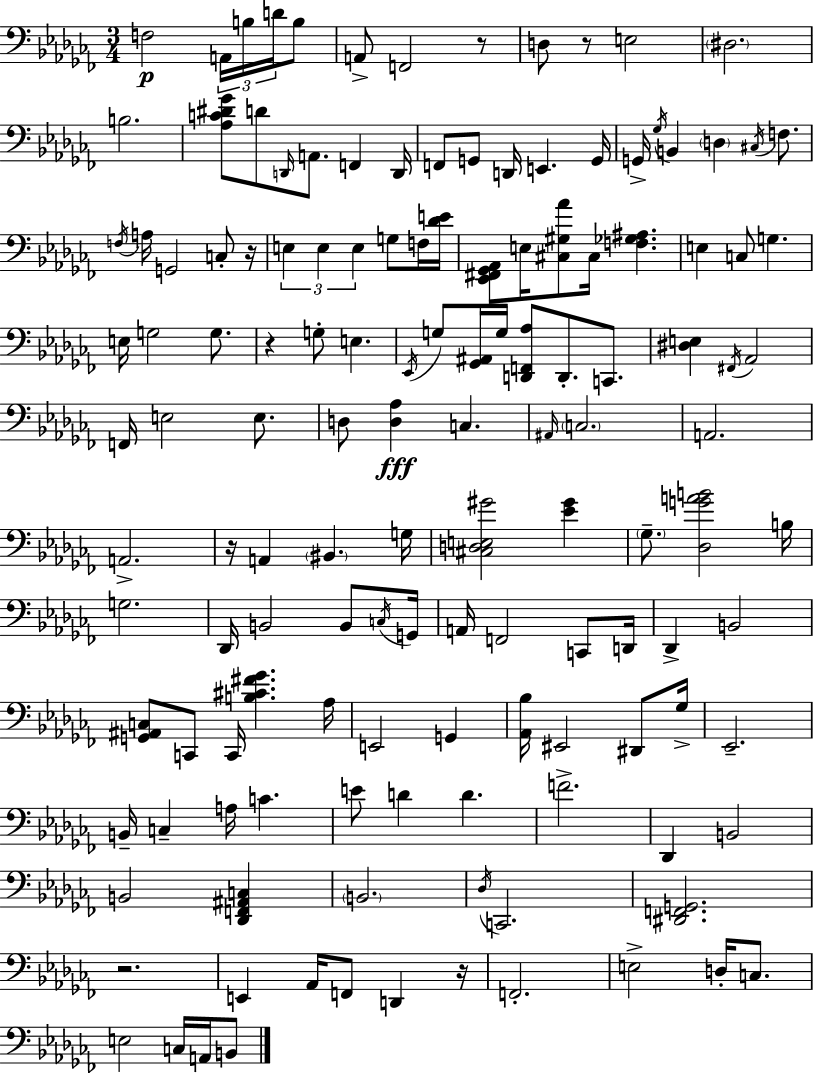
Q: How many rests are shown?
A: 7